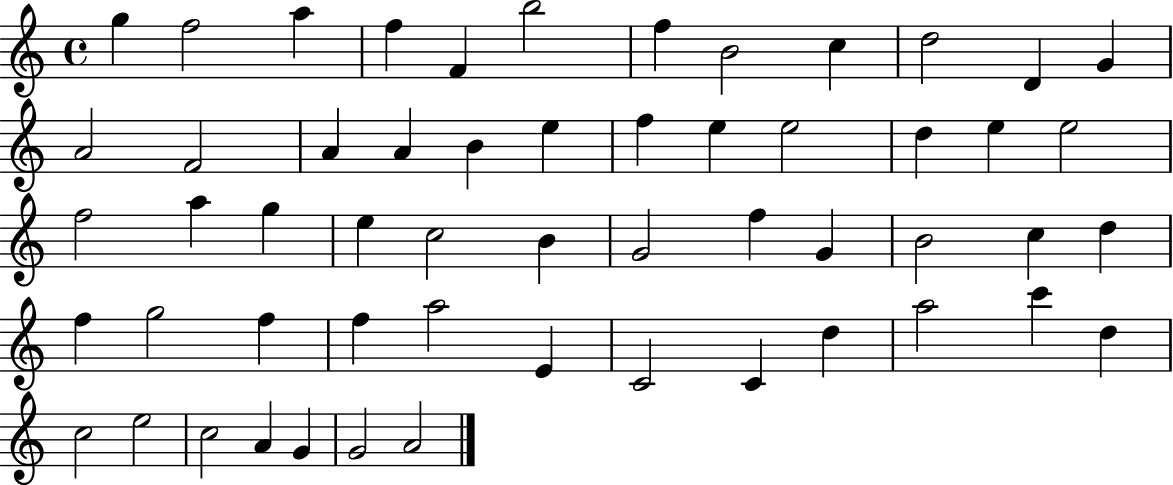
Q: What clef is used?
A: treble